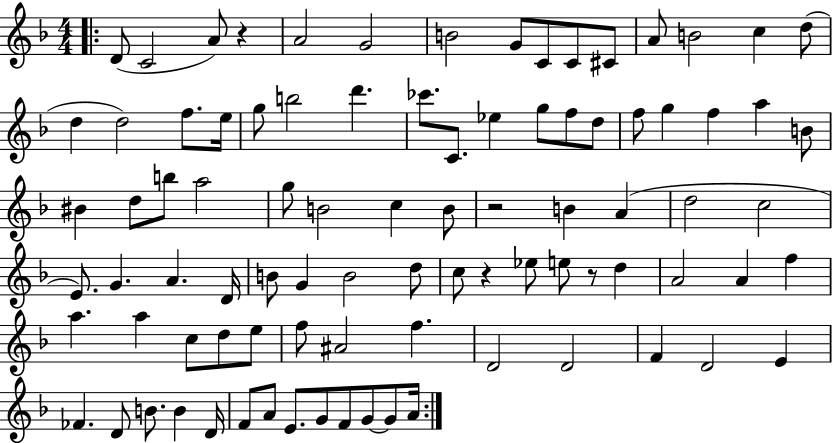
{
  \clef treble
  \numericTimeSignature
  \time 4/4
  \key f \major
  \repeat volta 2 { \bar ".|:" d'8( c'2 a'8) r4 | a'2 g'2 | b'2 g'8 c'8 c'8 cis'8 | a'8 b'2 c''4 d''8( | \break d''4 d''2) f''8. e''16 | g''8 b''2 d'''4. | ces'''8. c'8. ees''4 g''8 f''8 d''8 | f''8 g''4 f''4 a''4 b'8 | \break bis'4 d''8 b''8 a''2 | g''8 b'2 c''4 b'8 | r2 b'4 a'4( | d''2 c''2 | \break e'8.) g'4. a'4. d'16 | b'8 g'4 b'2 d''8 | c''8 r4 ees''8 e''8 r8 d''4 | a'2 a'4 f''4 | \break a''4. a''4 c''8 d''8 e''8 | f''8 ais'2 f''4. | d'2 d'2 | f'4 d'2 e'4 | \break fes'4. d'8 b'8. b'4 d'16 | f'8 a'8 e'8. g'8 f'8 g'8~ g'8 a'16 | }
}